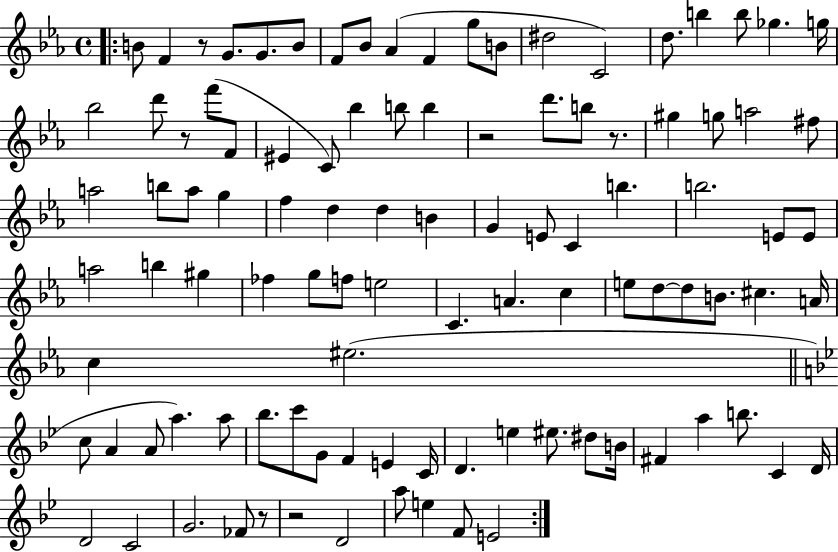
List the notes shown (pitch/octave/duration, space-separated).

B4/e F4/q R/e G4/e. G4/e. B4/e F4/e Bb4/e Ab4/q F4/q G5/e B4/e D#5/h C4/h D5/e. B5/q B5/e Gb5/q. G5/s Bb5/h D6/e R/e F6/e F4/e E#4/q C4/e Bb5/q B5/e B5/q R/h D6/e. B5/e R/e. G#5/q G5/e A5/h F#5/e A5/h B5/e A5/e G5/q F5/q D5/q D5/q B4/q G4/q E4/e C4/q B5/q. B5/h. E4/e E4/e A5/h B5/q G#5/q Fb5/q G5/e F5/e E5/h C4/q. A4/q. C5/q E5/e D5/e D5/e B4/e. C#5/q. A4/s C5/q E#5/h. C5/e A4/q A4/e A5/q. A5/e Bb5/e. C6/e G4/e F4/q E4/q C4/s D4/q. E5/q E#5/e. D#5/e B4/s F#4/q A5/q B5/e. C4/q D4/s D4/h C4/h G4/h. Fb4/e R/e R/h D4/h A5/e E5/q F4/e E4/h